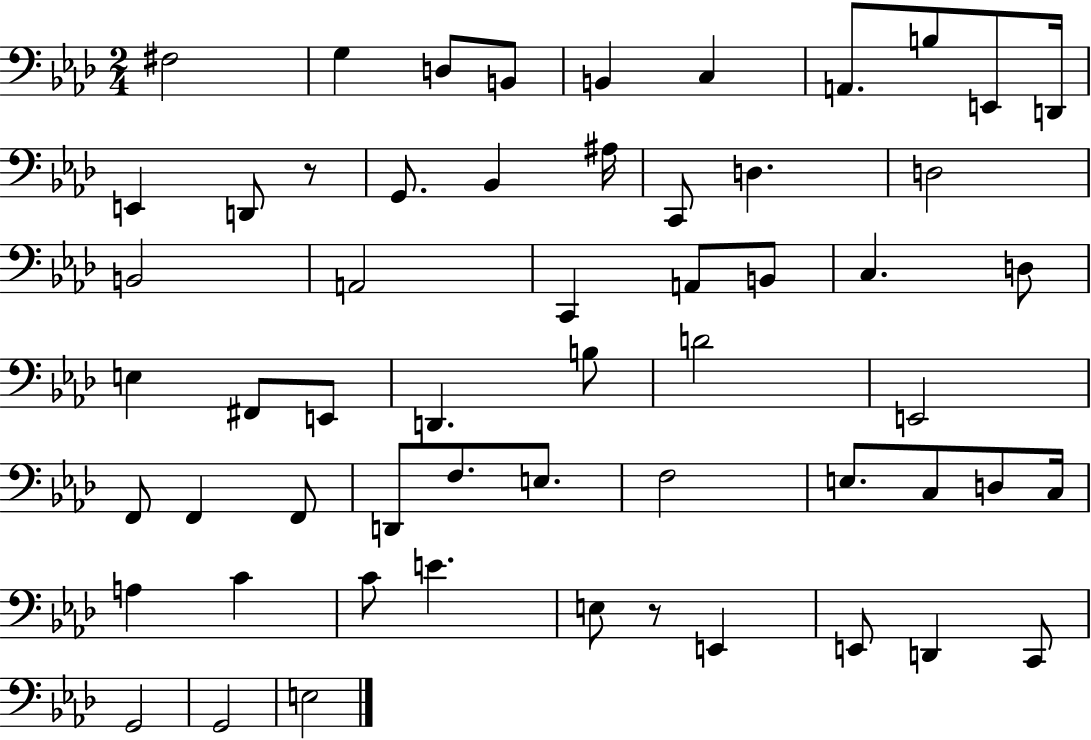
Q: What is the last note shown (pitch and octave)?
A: E3